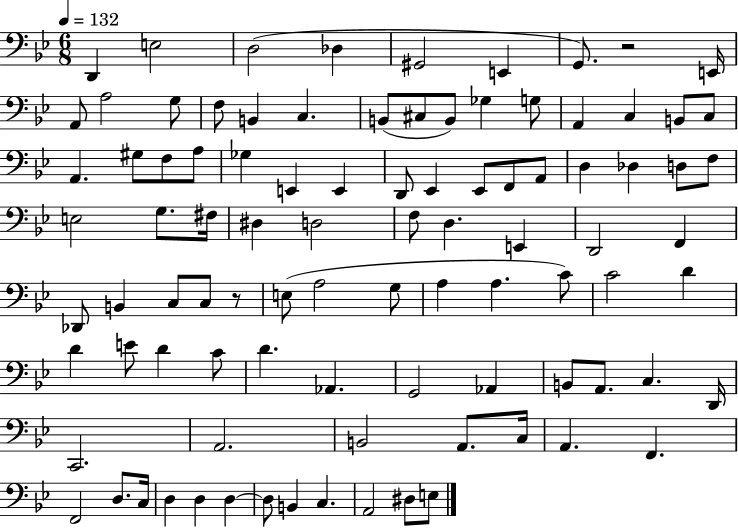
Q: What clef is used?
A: bass